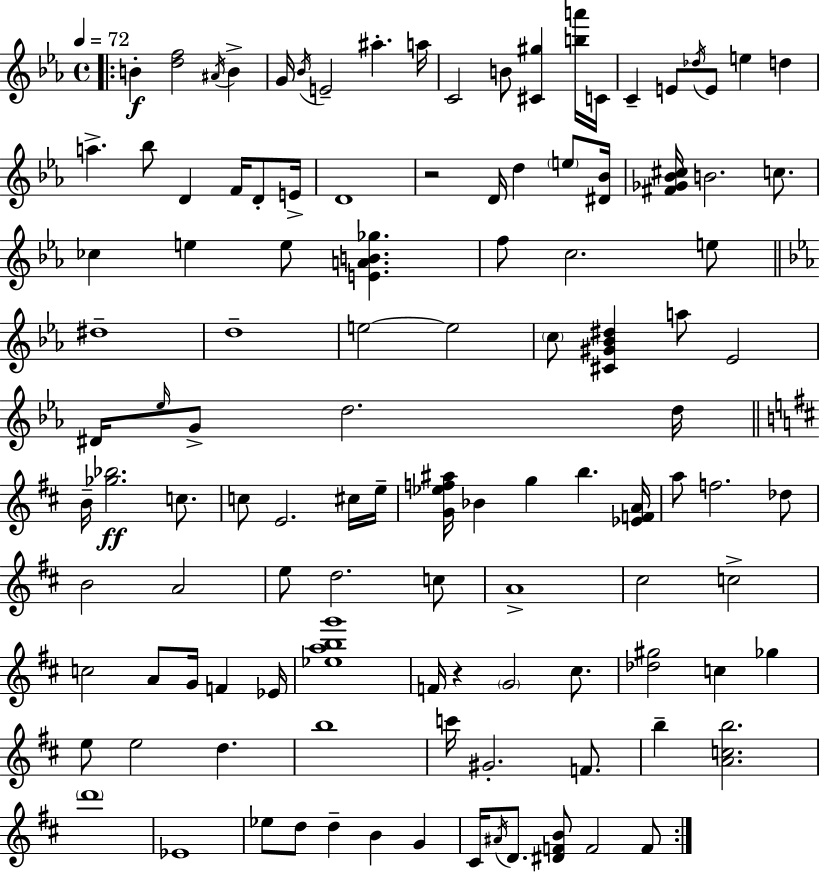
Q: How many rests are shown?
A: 2